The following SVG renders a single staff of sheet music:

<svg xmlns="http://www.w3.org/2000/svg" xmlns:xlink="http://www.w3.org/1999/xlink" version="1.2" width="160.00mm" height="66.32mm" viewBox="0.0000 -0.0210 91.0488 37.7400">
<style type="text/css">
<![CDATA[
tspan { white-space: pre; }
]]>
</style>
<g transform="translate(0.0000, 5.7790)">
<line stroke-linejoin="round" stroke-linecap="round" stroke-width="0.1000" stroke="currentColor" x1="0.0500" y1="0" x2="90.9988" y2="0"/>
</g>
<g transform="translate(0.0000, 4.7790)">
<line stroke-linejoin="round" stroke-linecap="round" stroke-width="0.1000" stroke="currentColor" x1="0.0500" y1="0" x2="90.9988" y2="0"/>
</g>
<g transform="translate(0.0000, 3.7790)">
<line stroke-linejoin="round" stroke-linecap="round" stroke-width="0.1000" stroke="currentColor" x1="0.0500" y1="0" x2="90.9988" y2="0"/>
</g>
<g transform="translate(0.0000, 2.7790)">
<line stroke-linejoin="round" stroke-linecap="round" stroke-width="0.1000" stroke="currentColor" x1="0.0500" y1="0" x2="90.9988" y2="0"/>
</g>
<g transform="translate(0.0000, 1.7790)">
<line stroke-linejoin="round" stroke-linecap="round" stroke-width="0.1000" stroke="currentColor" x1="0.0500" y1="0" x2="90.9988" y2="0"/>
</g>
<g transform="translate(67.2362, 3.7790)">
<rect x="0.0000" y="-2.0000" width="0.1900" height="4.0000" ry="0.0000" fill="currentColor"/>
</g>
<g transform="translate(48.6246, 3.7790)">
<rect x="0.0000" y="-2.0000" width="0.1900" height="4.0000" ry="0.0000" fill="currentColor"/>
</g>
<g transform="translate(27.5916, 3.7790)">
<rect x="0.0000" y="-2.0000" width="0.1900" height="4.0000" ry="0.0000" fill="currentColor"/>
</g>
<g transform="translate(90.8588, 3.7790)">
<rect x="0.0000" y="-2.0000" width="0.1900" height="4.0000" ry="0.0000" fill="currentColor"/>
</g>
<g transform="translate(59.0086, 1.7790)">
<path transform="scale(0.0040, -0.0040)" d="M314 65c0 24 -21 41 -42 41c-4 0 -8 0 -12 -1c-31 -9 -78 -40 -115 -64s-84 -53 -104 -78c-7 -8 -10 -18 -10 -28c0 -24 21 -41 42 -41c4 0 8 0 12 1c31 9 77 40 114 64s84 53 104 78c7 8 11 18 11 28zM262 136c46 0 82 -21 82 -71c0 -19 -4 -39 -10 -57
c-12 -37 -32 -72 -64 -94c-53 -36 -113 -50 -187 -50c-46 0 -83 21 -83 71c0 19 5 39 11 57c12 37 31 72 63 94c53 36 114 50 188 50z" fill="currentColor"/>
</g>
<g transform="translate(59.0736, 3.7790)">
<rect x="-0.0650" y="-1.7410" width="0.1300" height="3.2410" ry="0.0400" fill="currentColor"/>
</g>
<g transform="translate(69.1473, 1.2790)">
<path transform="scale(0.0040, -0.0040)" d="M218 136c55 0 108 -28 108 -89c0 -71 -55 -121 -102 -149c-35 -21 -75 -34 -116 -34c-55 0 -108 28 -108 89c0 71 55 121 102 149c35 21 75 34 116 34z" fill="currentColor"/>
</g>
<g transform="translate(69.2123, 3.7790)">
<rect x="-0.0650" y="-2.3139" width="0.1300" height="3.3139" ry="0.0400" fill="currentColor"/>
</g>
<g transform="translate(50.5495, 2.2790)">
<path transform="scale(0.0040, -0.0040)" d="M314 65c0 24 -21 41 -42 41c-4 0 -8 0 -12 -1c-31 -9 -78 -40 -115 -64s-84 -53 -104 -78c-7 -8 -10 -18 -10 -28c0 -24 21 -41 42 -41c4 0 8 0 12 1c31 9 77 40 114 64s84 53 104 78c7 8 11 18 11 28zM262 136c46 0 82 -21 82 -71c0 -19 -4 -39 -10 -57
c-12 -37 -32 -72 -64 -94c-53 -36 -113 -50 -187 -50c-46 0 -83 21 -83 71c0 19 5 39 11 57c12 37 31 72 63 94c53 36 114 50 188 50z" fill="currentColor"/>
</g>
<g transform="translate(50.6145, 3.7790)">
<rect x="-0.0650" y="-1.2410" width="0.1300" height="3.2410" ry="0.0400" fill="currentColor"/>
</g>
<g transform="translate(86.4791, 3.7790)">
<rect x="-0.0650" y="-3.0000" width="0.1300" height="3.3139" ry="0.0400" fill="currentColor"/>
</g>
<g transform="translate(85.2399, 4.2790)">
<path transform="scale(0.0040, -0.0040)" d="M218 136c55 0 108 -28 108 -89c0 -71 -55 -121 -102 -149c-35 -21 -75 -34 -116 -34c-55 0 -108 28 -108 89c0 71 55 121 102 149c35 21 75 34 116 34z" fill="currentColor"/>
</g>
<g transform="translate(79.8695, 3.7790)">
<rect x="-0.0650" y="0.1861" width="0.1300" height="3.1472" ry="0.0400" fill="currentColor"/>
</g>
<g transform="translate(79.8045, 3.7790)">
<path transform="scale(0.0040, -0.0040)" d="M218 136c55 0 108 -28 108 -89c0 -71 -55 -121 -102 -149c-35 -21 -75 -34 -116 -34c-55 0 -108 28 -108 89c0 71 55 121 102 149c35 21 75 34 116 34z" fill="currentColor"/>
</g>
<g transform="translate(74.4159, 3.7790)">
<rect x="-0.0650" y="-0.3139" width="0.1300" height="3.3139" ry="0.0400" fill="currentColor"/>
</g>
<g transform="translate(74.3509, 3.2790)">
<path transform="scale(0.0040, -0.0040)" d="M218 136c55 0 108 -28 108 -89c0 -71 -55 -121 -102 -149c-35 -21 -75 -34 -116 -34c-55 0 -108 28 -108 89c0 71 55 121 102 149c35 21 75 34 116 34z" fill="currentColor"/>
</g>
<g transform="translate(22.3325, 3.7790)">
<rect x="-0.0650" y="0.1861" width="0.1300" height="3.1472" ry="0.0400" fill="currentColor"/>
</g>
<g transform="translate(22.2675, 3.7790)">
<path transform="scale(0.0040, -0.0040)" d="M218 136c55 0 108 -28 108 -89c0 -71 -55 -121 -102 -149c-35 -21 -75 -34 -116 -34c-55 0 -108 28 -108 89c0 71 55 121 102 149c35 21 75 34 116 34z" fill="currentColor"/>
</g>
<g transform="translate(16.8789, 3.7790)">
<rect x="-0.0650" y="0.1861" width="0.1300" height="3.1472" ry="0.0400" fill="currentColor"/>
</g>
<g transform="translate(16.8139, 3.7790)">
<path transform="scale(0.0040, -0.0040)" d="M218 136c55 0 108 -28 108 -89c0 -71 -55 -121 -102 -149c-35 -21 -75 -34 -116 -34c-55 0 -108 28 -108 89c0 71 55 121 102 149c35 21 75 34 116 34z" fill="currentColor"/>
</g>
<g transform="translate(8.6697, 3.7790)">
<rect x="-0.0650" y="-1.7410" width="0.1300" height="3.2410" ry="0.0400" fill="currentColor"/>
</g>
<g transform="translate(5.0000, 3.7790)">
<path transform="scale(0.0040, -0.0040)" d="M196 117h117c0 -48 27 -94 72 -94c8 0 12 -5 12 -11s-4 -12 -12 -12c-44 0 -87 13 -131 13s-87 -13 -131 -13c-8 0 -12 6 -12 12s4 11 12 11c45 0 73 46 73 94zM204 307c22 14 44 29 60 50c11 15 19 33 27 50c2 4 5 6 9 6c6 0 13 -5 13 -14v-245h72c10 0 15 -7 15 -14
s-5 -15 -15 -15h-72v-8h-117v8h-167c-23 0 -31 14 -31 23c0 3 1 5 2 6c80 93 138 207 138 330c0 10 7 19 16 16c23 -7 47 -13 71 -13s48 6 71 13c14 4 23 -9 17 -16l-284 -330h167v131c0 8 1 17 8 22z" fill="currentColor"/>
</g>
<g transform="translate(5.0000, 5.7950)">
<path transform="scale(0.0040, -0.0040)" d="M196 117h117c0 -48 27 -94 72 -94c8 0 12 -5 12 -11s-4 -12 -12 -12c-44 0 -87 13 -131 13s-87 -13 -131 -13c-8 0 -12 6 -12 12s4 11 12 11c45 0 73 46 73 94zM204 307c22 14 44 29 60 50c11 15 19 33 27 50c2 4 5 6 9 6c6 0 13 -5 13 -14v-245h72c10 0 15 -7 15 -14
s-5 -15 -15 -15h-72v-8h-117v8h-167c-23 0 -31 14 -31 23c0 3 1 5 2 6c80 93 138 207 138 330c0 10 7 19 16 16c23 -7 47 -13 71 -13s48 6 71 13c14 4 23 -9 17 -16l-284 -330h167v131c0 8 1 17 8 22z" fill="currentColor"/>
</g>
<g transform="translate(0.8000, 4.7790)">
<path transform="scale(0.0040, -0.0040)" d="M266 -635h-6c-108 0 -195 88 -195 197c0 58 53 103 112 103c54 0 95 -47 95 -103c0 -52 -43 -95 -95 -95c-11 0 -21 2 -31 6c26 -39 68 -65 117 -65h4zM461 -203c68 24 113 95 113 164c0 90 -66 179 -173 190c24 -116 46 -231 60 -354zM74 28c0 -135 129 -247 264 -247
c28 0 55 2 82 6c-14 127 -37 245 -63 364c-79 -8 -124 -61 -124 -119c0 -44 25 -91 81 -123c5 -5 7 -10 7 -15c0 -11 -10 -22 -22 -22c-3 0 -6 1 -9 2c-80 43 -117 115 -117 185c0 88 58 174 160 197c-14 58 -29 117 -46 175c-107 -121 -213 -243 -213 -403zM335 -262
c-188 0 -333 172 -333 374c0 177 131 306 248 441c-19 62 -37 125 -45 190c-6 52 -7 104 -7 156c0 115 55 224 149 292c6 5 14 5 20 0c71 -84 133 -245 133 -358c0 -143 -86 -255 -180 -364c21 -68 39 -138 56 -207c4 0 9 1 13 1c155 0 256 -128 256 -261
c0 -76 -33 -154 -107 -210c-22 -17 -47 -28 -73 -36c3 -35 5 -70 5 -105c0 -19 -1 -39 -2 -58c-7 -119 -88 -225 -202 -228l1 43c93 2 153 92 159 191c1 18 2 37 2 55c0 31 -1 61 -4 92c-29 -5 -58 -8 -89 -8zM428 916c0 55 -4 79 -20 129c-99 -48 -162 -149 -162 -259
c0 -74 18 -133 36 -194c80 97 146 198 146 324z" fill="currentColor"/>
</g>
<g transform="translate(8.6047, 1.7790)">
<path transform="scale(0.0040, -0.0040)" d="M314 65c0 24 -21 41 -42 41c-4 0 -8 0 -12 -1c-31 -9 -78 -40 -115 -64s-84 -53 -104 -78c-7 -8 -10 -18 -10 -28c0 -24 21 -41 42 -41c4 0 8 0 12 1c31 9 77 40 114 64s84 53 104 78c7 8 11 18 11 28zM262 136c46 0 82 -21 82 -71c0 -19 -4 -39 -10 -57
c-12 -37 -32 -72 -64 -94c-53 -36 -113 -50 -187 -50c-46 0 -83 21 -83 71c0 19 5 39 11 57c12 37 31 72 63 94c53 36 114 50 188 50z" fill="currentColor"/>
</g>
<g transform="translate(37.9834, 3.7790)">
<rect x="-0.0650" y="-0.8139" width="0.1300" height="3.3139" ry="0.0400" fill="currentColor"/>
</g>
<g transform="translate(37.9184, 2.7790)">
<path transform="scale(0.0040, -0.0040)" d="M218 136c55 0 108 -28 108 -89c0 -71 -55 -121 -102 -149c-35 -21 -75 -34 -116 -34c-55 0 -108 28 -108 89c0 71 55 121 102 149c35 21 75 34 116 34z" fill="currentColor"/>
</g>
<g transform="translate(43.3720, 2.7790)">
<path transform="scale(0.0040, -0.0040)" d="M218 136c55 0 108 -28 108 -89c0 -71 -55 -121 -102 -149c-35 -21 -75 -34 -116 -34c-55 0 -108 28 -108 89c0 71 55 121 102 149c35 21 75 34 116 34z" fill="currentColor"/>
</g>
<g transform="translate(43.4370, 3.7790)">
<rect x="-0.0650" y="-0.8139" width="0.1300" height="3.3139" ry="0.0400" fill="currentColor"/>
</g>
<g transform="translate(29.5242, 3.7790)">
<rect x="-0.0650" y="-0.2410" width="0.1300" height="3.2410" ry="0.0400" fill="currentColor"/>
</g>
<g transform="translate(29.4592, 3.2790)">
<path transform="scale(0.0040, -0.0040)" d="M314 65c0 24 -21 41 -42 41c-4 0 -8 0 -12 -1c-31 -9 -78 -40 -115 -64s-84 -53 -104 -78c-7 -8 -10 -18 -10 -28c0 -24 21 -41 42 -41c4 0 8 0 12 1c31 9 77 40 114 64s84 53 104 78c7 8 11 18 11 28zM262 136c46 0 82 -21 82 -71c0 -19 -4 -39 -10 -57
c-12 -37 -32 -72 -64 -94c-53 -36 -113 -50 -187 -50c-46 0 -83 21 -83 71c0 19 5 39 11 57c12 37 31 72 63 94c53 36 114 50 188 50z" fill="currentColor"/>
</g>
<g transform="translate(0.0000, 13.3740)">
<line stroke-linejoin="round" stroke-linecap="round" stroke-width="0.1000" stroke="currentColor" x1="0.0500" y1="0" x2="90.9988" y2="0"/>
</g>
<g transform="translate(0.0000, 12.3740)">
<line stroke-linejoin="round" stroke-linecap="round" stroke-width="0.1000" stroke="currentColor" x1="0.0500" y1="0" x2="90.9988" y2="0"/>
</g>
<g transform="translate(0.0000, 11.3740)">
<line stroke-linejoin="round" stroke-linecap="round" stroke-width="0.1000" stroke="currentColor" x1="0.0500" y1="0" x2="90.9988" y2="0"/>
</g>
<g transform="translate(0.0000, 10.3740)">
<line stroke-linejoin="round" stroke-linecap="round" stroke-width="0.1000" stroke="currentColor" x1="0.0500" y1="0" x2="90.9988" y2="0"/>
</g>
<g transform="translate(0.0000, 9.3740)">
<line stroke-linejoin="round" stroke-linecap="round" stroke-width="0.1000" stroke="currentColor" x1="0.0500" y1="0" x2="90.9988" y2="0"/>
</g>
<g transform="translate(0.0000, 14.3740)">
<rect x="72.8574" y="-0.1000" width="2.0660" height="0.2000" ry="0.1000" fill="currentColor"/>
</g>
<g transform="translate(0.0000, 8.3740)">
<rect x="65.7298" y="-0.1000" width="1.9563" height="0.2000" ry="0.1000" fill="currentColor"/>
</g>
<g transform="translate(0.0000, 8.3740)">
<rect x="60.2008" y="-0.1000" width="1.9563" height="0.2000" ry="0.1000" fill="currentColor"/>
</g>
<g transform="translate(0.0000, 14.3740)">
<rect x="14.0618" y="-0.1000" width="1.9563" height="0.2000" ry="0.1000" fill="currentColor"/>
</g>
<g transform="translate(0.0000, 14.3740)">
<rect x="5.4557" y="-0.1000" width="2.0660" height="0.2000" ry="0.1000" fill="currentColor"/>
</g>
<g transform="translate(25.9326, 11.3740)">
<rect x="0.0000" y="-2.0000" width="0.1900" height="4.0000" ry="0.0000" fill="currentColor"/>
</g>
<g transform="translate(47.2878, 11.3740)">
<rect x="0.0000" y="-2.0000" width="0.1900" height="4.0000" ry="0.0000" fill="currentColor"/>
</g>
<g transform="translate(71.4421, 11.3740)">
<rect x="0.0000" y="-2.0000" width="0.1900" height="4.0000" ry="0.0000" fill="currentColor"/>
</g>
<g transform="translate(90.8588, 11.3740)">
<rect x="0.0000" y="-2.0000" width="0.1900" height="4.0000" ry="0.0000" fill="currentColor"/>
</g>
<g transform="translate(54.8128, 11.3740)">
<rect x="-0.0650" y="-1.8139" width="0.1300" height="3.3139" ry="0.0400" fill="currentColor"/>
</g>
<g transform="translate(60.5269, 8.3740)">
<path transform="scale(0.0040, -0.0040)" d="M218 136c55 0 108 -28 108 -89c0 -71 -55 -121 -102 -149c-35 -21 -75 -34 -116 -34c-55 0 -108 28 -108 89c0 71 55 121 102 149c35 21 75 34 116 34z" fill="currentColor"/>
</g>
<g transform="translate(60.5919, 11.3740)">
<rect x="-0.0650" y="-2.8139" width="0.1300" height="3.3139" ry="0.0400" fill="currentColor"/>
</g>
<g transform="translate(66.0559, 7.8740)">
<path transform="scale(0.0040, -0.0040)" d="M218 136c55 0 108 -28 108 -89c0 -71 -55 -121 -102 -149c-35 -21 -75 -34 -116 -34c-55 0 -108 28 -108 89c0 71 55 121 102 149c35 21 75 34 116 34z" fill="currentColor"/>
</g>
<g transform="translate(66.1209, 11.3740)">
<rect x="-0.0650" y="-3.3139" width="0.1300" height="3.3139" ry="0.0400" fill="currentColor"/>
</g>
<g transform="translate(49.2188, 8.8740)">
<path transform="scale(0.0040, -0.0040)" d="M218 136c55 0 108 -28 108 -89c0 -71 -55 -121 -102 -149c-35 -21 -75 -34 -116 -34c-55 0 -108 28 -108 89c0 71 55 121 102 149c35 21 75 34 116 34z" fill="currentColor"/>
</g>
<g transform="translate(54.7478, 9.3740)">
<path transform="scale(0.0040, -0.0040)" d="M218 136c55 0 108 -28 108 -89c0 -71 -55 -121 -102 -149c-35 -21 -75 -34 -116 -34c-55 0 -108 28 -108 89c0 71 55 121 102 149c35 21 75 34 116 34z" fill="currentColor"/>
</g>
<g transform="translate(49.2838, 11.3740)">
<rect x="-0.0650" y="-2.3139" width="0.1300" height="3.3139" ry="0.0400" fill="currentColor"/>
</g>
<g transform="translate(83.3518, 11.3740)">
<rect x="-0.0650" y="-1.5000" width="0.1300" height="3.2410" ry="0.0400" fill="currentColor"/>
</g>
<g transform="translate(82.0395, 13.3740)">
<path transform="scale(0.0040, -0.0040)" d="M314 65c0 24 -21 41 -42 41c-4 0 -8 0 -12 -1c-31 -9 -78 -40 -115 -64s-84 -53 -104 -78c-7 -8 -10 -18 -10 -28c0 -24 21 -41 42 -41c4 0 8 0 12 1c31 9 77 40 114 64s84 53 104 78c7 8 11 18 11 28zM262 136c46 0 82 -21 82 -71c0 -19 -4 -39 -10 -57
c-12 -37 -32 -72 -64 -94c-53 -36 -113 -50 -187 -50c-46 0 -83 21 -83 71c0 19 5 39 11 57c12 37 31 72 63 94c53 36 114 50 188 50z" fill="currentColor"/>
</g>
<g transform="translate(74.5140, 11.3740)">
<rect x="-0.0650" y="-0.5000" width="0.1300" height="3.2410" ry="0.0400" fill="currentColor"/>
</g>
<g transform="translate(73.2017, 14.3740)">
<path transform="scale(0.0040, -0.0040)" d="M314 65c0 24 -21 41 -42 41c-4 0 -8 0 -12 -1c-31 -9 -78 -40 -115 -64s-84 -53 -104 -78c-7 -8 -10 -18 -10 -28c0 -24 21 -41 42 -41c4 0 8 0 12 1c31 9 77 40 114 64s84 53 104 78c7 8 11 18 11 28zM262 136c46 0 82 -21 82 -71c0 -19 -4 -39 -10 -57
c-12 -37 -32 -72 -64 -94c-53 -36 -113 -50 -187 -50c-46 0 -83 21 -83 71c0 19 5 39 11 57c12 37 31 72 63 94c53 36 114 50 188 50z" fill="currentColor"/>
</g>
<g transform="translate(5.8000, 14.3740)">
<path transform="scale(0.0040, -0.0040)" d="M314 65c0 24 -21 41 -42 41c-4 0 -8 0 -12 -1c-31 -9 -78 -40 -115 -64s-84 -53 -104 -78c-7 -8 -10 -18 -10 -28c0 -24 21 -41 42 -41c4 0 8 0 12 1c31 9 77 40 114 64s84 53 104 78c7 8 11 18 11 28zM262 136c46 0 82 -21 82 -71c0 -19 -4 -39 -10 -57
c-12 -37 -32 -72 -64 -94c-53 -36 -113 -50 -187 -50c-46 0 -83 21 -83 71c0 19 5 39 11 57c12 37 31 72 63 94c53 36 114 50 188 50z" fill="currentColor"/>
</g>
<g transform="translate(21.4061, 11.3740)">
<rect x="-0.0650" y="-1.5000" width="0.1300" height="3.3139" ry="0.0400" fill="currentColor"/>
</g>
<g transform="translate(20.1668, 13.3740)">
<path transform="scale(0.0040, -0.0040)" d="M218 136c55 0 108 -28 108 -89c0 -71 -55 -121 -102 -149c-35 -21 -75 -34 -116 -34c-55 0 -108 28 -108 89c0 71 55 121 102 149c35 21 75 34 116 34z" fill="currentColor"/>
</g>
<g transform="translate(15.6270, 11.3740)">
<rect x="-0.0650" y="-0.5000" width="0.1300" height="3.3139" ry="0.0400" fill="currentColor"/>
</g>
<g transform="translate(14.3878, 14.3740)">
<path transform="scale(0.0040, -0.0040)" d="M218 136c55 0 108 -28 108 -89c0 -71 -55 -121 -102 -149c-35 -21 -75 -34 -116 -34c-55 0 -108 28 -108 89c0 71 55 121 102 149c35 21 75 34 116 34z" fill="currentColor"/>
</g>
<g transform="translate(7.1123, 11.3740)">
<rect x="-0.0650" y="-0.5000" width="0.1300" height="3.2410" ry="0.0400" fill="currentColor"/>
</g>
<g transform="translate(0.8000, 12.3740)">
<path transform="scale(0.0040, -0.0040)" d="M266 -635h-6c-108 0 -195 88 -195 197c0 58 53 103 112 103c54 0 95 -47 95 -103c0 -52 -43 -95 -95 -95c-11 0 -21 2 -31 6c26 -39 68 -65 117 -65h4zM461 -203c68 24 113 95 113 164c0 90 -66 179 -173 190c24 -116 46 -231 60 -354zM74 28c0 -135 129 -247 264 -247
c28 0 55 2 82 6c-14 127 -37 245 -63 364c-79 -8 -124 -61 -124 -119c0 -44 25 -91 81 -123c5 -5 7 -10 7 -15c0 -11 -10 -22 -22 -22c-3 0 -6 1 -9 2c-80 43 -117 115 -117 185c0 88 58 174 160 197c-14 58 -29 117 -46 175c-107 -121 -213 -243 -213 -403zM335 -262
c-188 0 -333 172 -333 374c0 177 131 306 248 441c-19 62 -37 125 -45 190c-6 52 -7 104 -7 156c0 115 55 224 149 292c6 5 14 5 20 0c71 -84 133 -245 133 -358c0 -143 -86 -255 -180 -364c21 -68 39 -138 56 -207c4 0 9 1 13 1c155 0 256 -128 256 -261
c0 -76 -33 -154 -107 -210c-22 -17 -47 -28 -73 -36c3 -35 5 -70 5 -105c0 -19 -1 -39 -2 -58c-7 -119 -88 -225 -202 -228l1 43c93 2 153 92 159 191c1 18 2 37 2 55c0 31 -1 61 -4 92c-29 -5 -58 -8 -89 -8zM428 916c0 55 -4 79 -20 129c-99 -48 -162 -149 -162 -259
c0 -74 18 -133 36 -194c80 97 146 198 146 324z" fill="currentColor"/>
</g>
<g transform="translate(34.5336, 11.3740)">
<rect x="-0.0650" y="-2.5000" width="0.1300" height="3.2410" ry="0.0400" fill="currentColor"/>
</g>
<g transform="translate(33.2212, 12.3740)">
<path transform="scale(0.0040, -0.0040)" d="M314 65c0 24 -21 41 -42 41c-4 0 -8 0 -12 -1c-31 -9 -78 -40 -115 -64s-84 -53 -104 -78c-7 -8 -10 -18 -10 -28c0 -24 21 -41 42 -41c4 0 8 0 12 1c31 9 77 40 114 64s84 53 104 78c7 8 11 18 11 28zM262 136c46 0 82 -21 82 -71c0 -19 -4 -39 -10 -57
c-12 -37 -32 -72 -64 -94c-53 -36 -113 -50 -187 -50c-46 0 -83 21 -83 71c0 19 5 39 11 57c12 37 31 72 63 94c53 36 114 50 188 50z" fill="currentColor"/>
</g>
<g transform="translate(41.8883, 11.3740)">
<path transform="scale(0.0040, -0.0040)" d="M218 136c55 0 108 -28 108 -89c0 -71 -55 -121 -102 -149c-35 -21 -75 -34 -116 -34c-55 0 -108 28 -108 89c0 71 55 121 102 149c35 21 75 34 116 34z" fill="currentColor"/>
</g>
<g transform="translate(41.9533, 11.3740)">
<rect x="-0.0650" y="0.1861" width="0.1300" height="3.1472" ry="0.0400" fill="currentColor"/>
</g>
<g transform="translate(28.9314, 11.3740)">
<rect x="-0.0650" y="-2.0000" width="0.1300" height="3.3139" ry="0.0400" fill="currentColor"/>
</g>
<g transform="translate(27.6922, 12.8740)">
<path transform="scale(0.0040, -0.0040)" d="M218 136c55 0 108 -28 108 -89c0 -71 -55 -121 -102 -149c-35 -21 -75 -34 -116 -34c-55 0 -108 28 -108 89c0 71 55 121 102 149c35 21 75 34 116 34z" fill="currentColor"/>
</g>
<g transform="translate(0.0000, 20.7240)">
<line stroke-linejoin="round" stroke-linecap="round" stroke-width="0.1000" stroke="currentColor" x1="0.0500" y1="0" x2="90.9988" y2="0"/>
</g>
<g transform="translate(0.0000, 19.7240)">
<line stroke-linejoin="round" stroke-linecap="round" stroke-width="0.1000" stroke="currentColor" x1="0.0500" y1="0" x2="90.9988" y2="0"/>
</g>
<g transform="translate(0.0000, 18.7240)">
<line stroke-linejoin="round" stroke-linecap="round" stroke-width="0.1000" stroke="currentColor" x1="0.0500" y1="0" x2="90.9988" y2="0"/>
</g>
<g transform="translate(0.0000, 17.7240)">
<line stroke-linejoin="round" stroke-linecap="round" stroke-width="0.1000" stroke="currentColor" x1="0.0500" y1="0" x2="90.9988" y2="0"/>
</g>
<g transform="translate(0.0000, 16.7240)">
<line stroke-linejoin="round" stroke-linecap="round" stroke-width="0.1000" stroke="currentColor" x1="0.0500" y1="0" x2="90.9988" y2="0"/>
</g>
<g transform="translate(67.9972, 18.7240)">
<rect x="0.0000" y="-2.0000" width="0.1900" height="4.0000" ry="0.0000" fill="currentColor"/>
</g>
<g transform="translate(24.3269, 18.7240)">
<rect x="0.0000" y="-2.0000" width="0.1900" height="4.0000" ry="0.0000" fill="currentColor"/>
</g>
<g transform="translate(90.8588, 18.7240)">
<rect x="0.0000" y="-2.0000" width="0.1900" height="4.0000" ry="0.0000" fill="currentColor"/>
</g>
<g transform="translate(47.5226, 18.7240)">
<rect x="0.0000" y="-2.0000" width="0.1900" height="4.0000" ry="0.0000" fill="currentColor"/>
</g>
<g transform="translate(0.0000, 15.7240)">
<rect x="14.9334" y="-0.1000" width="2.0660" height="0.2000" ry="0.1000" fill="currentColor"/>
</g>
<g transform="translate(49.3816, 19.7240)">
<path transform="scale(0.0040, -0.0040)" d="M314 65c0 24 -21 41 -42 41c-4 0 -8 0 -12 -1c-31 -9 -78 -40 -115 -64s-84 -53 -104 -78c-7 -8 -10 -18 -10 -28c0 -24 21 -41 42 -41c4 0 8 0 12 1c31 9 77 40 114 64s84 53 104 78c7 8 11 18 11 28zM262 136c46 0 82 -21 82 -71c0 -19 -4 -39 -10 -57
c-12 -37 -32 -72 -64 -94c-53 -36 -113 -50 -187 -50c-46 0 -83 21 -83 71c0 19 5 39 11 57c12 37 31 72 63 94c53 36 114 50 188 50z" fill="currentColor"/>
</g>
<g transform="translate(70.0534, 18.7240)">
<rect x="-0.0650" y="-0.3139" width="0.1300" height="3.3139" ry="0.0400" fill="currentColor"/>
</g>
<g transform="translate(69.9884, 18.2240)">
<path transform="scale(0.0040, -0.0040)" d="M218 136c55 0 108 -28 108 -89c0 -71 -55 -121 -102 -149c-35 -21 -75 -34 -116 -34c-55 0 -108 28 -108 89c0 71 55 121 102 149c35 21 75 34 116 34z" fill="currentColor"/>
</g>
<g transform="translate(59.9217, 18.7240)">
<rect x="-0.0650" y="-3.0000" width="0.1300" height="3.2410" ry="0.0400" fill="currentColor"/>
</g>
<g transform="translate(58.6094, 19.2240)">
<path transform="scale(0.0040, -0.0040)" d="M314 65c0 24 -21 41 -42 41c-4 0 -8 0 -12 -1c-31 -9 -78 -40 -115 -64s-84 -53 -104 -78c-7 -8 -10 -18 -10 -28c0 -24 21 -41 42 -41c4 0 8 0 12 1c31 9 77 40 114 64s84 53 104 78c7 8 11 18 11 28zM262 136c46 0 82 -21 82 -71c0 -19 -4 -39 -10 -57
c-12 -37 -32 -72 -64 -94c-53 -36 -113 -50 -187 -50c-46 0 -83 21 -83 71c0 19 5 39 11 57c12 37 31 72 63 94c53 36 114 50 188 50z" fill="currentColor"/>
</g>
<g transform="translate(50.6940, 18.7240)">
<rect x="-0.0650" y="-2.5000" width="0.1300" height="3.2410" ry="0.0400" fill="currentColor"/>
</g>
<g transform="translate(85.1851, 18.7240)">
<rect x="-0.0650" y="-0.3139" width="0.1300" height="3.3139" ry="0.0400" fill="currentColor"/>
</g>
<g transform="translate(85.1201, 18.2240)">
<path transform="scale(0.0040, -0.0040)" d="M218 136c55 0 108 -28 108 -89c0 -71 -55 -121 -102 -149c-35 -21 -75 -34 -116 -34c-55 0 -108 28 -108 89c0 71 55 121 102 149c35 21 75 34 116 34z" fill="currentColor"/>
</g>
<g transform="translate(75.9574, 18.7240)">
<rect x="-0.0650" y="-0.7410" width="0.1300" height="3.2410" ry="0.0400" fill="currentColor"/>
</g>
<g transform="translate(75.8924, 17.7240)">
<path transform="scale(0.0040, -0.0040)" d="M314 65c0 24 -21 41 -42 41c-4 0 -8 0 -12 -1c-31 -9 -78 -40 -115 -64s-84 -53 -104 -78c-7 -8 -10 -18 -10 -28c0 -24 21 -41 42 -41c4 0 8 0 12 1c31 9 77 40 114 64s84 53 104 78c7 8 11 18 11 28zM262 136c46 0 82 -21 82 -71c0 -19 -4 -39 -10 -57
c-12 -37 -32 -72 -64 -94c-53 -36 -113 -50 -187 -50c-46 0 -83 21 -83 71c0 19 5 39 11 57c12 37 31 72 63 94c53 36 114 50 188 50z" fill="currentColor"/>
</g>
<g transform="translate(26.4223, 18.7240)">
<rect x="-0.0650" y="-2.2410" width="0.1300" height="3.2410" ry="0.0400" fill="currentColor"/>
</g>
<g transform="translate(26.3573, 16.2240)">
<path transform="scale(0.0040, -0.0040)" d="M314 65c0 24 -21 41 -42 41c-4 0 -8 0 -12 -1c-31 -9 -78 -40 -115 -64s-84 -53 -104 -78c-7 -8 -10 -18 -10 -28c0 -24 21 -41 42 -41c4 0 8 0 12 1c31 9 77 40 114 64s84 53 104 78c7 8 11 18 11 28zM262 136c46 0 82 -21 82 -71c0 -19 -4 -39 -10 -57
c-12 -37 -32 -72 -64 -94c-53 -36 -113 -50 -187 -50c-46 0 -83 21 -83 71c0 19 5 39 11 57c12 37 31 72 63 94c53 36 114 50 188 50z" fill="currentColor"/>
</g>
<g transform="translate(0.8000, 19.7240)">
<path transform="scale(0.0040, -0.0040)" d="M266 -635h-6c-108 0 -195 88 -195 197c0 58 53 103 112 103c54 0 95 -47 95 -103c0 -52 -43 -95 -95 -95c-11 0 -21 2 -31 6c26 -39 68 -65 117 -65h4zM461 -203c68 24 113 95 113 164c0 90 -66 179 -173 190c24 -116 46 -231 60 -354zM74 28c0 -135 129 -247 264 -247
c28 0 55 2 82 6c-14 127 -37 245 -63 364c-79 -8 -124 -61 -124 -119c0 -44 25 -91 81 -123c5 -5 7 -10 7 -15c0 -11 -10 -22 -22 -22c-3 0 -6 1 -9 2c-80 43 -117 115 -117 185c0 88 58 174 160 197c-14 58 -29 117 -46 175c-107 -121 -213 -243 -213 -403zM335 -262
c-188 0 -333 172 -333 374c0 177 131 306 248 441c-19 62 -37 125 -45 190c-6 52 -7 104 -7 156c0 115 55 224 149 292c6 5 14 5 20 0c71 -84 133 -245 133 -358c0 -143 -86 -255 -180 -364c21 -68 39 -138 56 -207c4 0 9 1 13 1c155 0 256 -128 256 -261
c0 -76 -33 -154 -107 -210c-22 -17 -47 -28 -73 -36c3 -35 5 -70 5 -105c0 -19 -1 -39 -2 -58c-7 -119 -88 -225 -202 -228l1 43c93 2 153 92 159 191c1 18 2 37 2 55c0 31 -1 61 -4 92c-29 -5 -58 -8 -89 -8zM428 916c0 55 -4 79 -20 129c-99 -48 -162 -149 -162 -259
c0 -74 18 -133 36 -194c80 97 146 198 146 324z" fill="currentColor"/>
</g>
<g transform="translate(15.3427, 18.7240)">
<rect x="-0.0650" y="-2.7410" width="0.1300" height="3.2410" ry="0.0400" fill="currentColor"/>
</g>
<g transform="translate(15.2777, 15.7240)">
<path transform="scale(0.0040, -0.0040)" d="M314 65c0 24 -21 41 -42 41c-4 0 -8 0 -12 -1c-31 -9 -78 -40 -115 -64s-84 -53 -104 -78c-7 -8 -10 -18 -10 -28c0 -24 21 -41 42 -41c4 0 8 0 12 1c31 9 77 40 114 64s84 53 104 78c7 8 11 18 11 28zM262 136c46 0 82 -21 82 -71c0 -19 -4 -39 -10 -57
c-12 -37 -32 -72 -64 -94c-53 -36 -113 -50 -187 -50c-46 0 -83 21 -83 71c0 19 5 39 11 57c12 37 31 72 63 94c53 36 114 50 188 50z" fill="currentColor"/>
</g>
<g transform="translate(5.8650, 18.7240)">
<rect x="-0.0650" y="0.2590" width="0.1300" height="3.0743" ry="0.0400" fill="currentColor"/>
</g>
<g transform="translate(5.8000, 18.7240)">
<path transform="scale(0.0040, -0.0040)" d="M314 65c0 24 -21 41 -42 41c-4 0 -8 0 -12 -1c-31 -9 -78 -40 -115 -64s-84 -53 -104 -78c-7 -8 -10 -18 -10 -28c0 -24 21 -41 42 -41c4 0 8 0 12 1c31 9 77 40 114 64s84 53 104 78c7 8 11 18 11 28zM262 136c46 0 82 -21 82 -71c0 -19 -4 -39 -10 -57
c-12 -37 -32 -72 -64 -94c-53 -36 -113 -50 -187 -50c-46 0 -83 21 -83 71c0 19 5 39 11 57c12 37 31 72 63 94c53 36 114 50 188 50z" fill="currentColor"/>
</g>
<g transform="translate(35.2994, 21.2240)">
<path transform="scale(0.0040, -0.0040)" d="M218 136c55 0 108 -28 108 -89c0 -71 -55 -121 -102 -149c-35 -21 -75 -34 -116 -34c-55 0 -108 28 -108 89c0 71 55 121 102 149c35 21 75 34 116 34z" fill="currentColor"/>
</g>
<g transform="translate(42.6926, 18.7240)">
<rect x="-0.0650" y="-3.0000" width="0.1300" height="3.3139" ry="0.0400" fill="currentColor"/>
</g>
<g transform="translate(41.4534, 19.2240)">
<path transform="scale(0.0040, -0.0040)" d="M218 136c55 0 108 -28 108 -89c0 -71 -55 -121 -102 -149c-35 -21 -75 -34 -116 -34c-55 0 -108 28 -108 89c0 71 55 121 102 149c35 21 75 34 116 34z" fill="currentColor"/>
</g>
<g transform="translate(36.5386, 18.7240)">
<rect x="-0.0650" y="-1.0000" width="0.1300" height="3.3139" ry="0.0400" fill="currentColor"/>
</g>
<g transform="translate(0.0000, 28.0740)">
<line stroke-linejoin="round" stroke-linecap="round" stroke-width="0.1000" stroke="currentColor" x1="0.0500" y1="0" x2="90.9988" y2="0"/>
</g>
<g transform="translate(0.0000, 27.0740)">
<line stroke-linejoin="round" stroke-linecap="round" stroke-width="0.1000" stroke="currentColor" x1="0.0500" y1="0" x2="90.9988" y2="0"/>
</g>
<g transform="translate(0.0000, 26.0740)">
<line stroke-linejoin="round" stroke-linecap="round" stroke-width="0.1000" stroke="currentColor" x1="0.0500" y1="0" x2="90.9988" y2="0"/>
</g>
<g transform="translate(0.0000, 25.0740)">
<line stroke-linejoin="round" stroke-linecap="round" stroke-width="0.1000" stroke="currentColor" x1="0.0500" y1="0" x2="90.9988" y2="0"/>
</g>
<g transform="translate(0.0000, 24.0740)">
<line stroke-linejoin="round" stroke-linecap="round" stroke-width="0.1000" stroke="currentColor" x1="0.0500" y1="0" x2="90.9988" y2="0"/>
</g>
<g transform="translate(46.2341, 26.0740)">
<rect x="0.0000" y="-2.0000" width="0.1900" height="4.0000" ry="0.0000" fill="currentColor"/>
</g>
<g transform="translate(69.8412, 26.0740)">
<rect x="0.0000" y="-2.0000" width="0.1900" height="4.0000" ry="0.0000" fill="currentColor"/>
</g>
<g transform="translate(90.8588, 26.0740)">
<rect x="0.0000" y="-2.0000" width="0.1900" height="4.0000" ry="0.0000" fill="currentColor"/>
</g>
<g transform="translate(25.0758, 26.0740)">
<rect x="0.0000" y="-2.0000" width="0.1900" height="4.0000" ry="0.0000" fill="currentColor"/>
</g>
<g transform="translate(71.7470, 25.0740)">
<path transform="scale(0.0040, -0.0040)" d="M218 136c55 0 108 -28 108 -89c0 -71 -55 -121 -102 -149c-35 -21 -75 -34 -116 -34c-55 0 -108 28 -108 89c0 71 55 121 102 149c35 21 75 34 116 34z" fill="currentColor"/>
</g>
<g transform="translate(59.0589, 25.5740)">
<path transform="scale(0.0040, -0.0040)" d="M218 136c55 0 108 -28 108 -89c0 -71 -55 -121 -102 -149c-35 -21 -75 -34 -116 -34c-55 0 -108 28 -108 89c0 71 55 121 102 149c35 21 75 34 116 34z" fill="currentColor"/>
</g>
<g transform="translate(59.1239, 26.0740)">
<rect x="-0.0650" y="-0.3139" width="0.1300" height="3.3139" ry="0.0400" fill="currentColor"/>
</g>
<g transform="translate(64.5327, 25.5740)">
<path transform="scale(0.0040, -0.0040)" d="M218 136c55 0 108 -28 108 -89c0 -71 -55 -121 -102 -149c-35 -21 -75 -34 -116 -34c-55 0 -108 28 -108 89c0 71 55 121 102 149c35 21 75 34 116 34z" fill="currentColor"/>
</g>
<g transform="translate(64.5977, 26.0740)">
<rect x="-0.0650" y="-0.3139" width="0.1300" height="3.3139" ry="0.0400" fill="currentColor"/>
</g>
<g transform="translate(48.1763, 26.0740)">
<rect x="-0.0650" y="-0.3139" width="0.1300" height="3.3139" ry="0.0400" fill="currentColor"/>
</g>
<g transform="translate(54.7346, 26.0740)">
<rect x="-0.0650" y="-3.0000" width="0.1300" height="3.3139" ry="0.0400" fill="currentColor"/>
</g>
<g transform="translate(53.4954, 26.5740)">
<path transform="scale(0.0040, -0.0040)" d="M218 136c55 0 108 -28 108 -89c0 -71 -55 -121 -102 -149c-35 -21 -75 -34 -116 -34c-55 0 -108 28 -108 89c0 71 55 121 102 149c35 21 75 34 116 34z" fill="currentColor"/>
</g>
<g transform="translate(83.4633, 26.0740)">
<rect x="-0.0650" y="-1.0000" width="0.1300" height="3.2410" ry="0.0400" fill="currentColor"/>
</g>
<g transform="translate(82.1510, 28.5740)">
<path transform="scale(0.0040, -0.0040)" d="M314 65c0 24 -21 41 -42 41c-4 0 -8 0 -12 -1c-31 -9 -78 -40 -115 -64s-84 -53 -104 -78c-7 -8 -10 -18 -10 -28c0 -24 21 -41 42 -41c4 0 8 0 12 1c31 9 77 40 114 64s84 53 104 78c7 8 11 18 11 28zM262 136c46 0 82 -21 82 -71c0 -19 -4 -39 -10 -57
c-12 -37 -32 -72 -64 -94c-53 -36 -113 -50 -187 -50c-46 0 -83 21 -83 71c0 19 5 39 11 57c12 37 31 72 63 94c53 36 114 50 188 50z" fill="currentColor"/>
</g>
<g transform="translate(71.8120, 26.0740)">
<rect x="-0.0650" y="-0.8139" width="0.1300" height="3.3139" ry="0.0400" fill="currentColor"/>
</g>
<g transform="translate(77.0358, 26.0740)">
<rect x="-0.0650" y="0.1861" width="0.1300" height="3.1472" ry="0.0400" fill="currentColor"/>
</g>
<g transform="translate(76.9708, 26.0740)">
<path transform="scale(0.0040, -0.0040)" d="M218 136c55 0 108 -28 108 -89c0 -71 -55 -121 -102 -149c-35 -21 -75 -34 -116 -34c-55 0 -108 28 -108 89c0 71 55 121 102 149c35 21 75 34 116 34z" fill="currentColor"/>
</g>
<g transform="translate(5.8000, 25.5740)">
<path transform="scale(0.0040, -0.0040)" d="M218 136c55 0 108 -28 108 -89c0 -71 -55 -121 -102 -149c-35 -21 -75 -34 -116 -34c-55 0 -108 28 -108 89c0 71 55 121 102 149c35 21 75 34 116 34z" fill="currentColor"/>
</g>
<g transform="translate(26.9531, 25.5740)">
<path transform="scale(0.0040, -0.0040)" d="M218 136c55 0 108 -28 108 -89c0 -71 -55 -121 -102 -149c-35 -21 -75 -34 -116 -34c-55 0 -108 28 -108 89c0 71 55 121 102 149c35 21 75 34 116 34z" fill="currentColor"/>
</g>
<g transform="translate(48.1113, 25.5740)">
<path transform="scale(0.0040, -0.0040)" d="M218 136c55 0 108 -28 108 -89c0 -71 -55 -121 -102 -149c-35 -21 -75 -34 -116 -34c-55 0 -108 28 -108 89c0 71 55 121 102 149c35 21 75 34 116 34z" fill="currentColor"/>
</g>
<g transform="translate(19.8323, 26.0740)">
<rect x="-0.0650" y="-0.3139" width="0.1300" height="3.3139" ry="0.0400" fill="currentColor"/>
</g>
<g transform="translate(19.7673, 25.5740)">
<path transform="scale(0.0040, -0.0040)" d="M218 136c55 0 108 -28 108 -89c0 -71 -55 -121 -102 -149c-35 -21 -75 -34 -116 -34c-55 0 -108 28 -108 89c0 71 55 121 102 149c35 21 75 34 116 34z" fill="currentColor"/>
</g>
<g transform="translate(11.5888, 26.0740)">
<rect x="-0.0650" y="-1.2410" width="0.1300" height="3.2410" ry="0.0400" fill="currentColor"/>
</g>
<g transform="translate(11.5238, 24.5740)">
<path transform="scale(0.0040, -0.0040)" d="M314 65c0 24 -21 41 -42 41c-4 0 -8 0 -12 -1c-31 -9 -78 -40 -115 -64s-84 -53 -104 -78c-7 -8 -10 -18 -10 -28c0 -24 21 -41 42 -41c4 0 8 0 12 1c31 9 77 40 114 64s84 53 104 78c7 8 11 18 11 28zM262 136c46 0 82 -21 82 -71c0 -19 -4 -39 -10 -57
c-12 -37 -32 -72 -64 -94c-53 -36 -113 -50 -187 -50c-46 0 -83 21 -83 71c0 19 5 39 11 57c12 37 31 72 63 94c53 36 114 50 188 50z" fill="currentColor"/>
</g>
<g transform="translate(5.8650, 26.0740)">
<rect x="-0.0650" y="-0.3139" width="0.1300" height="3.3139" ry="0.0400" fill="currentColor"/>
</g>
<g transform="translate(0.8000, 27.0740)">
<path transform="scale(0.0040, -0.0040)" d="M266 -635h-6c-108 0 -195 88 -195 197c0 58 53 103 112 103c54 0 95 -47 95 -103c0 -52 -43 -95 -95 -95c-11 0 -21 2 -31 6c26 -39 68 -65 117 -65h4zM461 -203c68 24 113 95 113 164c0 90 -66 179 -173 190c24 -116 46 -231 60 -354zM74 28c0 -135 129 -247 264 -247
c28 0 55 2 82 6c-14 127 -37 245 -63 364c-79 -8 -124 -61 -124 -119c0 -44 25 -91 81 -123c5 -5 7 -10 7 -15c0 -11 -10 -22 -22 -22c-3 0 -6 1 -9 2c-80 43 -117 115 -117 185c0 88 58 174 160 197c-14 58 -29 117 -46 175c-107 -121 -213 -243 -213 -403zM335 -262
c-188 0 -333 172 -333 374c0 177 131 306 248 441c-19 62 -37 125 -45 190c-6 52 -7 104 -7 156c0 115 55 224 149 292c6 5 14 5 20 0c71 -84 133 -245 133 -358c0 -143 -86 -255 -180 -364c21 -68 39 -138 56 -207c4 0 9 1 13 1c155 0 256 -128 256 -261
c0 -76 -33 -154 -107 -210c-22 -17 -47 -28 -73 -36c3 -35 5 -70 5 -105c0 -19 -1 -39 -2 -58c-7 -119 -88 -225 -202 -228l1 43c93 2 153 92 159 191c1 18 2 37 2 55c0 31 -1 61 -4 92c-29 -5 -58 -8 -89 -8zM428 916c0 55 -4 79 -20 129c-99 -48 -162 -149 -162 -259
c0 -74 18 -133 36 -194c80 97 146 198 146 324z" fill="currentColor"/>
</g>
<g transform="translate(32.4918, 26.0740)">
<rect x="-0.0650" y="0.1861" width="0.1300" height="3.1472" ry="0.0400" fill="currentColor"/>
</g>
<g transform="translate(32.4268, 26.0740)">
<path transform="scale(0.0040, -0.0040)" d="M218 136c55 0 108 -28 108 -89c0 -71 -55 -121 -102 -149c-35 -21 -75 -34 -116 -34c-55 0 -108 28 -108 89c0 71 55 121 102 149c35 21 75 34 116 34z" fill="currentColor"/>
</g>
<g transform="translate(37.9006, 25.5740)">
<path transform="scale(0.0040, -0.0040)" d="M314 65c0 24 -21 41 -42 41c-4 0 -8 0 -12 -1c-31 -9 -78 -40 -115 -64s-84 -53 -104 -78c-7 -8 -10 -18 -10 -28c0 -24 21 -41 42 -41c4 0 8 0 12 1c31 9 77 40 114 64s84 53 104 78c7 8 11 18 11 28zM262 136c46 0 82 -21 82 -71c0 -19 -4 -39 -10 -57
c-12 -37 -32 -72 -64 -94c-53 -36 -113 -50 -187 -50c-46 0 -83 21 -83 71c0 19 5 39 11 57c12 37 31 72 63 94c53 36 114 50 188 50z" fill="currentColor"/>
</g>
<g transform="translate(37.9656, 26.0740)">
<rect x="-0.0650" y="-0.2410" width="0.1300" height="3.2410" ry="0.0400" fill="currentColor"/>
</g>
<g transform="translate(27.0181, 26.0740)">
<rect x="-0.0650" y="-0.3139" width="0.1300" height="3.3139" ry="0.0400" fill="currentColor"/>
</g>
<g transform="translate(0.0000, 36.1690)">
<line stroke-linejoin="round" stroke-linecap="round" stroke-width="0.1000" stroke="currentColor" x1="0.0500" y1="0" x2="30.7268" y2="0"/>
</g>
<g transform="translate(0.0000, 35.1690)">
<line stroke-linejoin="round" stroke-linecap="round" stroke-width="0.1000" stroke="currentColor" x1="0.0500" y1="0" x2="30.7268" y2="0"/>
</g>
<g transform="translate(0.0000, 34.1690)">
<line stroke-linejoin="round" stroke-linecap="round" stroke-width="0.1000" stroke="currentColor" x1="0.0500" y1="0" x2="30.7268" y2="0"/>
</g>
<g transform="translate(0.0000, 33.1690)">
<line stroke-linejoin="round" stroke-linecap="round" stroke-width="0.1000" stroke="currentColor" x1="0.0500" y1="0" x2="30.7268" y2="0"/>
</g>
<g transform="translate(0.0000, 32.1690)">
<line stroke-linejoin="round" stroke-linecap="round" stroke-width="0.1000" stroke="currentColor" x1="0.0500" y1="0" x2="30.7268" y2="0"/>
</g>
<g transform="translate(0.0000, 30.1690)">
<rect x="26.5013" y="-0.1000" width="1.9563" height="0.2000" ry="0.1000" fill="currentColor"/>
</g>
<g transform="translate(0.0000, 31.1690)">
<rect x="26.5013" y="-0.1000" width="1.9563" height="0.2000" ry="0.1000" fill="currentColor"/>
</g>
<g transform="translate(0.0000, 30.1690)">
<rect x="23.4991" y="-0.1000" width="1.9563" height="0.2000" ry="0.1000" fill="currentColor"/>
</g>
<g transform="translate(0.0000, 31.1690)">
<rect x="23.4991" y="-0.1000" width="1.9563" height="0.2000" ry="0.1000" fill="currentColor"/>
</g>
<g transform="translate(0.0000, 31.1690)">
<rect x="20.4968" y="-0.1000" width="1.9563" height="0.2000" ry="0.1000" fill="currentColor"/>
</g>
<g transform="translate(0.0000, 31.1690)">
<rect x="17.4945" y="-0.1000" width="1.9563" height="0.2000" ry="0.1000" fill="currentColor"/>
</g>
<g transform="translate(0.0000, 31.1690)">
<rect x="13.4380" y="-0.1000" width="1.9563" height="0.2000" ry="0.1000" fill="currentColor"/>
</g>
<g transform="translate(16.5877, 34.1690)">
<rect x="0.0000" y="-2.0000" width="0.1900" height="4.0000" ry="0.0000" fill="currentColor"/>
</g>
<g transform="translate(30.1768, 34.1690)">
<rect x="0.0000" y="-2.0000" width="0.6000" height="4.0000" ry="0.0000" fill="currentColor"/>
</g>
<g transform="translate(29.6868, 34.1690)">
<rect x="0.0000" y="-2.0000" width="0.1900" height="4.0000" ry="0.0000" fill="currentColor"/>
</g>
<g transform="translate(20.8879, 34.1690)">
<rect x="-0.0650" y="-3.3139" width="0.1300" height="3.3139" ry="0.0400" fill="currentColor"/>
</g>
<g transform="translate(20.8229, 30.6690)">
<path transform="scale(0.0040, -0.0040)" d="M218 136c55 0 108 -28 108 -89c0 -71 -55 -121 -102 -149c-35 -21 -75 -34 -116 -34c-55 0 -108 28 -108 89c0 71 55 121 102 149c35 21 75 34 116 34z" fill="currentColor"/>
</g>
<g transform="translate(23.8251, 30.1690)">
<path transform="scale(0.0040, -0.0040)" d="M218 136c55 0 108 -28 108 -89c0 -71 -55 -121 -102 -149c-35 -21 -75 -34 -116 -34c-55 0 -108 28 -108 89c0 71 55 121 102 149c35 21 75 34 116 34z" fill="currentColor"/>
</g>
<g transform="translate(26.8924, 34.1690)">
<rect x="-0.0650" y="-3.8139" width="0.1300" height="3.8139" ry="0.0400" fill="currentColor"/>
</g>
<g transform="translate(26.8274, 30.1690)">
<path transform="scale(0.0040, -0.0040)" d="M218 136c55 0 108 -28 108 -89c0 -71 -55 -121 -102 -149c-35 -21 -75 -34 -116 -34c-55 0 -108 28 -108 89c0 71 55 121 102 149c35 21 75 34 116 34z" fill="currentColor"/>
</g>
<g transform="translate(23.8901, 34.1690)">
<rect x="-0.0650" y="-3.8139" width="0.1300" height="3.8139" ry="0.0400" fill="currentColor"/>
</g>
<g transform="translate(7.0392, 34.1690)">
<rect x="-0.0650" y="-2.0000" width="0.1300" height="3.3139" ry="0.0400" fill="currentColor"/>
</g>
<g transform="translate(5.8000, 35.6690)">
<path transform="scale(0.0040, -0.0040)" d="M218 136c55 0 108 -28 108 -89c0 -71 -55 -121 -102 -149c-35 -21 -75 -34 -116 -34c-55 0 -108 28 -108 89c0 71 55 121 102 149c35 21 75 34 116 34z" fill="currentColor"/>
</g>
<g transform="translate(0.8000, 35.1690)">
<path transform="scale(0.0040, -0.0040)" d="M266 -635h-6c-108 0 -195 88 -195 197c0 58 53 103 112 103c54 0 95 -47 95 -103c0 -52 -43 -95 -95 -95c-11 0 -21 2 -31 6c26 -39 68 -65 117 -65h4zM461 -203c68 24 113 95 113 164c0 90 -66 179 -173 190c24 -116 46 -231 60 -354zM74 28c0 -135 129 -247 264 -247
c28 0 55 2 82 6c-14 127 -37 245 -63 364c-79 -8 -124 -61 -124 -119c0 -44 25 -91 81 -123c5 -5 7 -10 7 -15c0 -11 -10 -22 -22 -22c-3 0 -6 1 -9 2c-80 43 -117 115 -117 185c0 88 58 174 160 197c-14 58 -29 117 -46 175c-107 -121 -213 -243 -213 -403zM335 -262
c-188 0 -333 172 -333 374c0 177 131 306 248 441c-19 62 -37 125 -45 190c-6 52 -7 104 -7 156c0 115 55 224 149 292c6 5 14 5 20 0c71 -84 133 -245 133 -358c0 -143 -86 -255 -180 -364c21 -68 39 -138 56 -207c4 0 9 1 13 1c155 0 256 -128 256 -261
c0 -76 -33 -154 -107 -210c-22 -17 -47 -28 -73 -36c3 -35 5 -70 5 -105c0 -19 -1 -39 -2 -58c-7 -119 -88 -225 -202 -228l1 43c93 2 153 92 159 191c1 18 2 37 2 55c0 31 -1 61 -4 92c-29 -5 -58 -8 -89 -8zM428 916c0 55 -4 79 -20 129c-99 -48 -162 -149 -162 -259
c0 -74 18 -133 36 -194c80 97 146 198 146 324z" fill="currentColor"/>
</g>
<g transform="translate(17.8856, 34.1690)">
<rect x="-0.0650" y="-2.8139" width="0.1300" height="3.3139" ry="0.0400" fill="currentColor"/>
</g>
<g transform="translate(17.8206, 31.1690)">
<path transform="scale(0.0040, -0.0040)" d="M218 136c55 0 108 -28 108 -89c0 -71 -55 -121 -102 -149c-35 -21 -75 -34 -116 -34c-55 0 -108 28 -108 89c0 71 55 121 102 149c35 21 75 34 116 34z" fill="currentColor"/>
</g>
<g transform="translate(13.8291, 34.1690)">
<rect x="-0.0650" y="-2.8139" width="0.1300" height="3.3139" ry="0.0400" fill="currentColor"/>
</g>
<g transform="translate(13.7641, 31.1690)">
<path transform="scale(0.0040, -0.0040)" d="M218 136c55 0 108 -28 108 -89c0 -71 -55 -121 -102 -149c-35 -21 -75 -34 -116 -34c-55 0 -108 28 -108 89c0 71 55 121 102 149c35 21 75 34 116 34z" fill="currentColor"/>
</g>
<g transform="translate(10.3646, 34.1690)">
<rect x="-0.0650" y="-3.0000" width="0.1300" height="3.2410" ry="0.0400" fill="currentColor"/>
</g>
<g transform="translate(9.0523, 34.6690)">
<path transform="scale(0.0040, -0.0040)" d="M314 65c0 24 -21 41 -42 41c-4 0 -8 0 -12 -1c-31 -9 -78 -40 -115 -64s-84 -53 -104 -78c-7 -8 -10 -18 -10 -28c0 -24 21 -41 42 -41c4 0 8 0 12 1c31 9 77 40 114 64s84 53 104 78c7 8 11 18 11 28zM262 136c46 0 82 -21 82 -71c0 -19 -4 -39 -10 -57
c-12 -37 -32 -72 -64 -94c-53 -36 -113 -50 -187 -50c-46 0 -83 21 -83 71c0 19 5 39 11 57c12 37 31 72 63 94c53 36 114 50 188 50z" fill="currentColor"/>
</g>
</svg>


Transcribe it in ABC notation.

X:1
T:
M:4/4
L:1/8
K:C
f4 B2 B2 | c4 d2 d2 | e4 f4 | g2 c2 B2 A2 |
C4 C2 E2 | F2 G4 B2 | g2 f2 a2 b2 | C4 E4 |
B4 a4 | g4 D2 A2 | G4 A4 | c2 d4 c2 |
c2 e4 c2 | c2 B2 c4 | c2 A2 c2 c2 | d2 B2 D4 |
F2 A4 a2 | a2 b2 c'2 c'2 |]